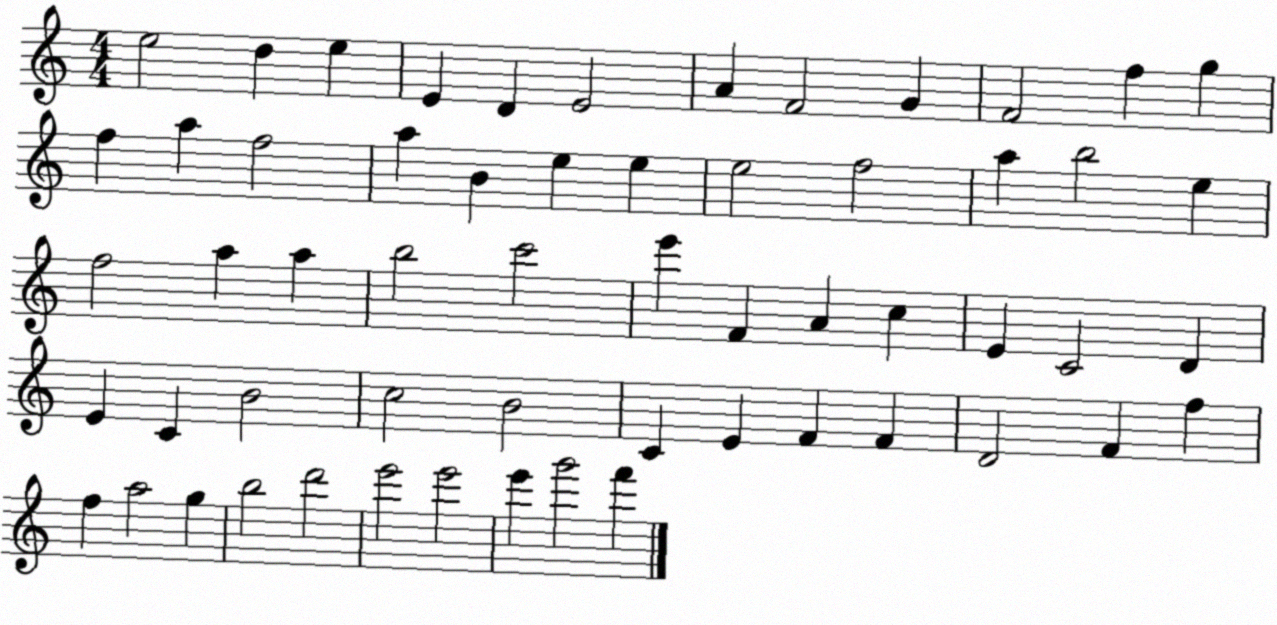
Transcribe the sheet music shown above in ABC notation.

X:1
T:
M:4/4
L:1/8
K:C
e4 d2 e2 | E2 D2 E4 | A2 F4 G2 | F4 f2 g2 |
f2 a2 f4 | a2 B2 e2 e2 | e4 f4 | a2 b4 e2 |
f4 a2 a2 | b4 c'4 | e'2 F2 A2 c2 | E2 C4 D2 |
E2 C2 B4 | c4 B4 | C2 E2 F2 F2 | D4 F2 f2 |
f2 a4 g2 | b4 d'4 | e'4 e'4 | e'2 g'4 f'2 |]